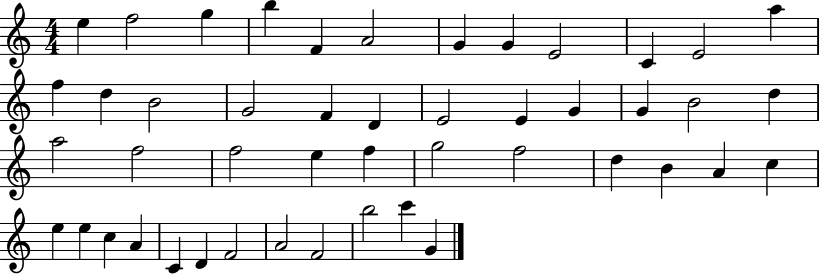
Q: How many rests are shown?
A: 0